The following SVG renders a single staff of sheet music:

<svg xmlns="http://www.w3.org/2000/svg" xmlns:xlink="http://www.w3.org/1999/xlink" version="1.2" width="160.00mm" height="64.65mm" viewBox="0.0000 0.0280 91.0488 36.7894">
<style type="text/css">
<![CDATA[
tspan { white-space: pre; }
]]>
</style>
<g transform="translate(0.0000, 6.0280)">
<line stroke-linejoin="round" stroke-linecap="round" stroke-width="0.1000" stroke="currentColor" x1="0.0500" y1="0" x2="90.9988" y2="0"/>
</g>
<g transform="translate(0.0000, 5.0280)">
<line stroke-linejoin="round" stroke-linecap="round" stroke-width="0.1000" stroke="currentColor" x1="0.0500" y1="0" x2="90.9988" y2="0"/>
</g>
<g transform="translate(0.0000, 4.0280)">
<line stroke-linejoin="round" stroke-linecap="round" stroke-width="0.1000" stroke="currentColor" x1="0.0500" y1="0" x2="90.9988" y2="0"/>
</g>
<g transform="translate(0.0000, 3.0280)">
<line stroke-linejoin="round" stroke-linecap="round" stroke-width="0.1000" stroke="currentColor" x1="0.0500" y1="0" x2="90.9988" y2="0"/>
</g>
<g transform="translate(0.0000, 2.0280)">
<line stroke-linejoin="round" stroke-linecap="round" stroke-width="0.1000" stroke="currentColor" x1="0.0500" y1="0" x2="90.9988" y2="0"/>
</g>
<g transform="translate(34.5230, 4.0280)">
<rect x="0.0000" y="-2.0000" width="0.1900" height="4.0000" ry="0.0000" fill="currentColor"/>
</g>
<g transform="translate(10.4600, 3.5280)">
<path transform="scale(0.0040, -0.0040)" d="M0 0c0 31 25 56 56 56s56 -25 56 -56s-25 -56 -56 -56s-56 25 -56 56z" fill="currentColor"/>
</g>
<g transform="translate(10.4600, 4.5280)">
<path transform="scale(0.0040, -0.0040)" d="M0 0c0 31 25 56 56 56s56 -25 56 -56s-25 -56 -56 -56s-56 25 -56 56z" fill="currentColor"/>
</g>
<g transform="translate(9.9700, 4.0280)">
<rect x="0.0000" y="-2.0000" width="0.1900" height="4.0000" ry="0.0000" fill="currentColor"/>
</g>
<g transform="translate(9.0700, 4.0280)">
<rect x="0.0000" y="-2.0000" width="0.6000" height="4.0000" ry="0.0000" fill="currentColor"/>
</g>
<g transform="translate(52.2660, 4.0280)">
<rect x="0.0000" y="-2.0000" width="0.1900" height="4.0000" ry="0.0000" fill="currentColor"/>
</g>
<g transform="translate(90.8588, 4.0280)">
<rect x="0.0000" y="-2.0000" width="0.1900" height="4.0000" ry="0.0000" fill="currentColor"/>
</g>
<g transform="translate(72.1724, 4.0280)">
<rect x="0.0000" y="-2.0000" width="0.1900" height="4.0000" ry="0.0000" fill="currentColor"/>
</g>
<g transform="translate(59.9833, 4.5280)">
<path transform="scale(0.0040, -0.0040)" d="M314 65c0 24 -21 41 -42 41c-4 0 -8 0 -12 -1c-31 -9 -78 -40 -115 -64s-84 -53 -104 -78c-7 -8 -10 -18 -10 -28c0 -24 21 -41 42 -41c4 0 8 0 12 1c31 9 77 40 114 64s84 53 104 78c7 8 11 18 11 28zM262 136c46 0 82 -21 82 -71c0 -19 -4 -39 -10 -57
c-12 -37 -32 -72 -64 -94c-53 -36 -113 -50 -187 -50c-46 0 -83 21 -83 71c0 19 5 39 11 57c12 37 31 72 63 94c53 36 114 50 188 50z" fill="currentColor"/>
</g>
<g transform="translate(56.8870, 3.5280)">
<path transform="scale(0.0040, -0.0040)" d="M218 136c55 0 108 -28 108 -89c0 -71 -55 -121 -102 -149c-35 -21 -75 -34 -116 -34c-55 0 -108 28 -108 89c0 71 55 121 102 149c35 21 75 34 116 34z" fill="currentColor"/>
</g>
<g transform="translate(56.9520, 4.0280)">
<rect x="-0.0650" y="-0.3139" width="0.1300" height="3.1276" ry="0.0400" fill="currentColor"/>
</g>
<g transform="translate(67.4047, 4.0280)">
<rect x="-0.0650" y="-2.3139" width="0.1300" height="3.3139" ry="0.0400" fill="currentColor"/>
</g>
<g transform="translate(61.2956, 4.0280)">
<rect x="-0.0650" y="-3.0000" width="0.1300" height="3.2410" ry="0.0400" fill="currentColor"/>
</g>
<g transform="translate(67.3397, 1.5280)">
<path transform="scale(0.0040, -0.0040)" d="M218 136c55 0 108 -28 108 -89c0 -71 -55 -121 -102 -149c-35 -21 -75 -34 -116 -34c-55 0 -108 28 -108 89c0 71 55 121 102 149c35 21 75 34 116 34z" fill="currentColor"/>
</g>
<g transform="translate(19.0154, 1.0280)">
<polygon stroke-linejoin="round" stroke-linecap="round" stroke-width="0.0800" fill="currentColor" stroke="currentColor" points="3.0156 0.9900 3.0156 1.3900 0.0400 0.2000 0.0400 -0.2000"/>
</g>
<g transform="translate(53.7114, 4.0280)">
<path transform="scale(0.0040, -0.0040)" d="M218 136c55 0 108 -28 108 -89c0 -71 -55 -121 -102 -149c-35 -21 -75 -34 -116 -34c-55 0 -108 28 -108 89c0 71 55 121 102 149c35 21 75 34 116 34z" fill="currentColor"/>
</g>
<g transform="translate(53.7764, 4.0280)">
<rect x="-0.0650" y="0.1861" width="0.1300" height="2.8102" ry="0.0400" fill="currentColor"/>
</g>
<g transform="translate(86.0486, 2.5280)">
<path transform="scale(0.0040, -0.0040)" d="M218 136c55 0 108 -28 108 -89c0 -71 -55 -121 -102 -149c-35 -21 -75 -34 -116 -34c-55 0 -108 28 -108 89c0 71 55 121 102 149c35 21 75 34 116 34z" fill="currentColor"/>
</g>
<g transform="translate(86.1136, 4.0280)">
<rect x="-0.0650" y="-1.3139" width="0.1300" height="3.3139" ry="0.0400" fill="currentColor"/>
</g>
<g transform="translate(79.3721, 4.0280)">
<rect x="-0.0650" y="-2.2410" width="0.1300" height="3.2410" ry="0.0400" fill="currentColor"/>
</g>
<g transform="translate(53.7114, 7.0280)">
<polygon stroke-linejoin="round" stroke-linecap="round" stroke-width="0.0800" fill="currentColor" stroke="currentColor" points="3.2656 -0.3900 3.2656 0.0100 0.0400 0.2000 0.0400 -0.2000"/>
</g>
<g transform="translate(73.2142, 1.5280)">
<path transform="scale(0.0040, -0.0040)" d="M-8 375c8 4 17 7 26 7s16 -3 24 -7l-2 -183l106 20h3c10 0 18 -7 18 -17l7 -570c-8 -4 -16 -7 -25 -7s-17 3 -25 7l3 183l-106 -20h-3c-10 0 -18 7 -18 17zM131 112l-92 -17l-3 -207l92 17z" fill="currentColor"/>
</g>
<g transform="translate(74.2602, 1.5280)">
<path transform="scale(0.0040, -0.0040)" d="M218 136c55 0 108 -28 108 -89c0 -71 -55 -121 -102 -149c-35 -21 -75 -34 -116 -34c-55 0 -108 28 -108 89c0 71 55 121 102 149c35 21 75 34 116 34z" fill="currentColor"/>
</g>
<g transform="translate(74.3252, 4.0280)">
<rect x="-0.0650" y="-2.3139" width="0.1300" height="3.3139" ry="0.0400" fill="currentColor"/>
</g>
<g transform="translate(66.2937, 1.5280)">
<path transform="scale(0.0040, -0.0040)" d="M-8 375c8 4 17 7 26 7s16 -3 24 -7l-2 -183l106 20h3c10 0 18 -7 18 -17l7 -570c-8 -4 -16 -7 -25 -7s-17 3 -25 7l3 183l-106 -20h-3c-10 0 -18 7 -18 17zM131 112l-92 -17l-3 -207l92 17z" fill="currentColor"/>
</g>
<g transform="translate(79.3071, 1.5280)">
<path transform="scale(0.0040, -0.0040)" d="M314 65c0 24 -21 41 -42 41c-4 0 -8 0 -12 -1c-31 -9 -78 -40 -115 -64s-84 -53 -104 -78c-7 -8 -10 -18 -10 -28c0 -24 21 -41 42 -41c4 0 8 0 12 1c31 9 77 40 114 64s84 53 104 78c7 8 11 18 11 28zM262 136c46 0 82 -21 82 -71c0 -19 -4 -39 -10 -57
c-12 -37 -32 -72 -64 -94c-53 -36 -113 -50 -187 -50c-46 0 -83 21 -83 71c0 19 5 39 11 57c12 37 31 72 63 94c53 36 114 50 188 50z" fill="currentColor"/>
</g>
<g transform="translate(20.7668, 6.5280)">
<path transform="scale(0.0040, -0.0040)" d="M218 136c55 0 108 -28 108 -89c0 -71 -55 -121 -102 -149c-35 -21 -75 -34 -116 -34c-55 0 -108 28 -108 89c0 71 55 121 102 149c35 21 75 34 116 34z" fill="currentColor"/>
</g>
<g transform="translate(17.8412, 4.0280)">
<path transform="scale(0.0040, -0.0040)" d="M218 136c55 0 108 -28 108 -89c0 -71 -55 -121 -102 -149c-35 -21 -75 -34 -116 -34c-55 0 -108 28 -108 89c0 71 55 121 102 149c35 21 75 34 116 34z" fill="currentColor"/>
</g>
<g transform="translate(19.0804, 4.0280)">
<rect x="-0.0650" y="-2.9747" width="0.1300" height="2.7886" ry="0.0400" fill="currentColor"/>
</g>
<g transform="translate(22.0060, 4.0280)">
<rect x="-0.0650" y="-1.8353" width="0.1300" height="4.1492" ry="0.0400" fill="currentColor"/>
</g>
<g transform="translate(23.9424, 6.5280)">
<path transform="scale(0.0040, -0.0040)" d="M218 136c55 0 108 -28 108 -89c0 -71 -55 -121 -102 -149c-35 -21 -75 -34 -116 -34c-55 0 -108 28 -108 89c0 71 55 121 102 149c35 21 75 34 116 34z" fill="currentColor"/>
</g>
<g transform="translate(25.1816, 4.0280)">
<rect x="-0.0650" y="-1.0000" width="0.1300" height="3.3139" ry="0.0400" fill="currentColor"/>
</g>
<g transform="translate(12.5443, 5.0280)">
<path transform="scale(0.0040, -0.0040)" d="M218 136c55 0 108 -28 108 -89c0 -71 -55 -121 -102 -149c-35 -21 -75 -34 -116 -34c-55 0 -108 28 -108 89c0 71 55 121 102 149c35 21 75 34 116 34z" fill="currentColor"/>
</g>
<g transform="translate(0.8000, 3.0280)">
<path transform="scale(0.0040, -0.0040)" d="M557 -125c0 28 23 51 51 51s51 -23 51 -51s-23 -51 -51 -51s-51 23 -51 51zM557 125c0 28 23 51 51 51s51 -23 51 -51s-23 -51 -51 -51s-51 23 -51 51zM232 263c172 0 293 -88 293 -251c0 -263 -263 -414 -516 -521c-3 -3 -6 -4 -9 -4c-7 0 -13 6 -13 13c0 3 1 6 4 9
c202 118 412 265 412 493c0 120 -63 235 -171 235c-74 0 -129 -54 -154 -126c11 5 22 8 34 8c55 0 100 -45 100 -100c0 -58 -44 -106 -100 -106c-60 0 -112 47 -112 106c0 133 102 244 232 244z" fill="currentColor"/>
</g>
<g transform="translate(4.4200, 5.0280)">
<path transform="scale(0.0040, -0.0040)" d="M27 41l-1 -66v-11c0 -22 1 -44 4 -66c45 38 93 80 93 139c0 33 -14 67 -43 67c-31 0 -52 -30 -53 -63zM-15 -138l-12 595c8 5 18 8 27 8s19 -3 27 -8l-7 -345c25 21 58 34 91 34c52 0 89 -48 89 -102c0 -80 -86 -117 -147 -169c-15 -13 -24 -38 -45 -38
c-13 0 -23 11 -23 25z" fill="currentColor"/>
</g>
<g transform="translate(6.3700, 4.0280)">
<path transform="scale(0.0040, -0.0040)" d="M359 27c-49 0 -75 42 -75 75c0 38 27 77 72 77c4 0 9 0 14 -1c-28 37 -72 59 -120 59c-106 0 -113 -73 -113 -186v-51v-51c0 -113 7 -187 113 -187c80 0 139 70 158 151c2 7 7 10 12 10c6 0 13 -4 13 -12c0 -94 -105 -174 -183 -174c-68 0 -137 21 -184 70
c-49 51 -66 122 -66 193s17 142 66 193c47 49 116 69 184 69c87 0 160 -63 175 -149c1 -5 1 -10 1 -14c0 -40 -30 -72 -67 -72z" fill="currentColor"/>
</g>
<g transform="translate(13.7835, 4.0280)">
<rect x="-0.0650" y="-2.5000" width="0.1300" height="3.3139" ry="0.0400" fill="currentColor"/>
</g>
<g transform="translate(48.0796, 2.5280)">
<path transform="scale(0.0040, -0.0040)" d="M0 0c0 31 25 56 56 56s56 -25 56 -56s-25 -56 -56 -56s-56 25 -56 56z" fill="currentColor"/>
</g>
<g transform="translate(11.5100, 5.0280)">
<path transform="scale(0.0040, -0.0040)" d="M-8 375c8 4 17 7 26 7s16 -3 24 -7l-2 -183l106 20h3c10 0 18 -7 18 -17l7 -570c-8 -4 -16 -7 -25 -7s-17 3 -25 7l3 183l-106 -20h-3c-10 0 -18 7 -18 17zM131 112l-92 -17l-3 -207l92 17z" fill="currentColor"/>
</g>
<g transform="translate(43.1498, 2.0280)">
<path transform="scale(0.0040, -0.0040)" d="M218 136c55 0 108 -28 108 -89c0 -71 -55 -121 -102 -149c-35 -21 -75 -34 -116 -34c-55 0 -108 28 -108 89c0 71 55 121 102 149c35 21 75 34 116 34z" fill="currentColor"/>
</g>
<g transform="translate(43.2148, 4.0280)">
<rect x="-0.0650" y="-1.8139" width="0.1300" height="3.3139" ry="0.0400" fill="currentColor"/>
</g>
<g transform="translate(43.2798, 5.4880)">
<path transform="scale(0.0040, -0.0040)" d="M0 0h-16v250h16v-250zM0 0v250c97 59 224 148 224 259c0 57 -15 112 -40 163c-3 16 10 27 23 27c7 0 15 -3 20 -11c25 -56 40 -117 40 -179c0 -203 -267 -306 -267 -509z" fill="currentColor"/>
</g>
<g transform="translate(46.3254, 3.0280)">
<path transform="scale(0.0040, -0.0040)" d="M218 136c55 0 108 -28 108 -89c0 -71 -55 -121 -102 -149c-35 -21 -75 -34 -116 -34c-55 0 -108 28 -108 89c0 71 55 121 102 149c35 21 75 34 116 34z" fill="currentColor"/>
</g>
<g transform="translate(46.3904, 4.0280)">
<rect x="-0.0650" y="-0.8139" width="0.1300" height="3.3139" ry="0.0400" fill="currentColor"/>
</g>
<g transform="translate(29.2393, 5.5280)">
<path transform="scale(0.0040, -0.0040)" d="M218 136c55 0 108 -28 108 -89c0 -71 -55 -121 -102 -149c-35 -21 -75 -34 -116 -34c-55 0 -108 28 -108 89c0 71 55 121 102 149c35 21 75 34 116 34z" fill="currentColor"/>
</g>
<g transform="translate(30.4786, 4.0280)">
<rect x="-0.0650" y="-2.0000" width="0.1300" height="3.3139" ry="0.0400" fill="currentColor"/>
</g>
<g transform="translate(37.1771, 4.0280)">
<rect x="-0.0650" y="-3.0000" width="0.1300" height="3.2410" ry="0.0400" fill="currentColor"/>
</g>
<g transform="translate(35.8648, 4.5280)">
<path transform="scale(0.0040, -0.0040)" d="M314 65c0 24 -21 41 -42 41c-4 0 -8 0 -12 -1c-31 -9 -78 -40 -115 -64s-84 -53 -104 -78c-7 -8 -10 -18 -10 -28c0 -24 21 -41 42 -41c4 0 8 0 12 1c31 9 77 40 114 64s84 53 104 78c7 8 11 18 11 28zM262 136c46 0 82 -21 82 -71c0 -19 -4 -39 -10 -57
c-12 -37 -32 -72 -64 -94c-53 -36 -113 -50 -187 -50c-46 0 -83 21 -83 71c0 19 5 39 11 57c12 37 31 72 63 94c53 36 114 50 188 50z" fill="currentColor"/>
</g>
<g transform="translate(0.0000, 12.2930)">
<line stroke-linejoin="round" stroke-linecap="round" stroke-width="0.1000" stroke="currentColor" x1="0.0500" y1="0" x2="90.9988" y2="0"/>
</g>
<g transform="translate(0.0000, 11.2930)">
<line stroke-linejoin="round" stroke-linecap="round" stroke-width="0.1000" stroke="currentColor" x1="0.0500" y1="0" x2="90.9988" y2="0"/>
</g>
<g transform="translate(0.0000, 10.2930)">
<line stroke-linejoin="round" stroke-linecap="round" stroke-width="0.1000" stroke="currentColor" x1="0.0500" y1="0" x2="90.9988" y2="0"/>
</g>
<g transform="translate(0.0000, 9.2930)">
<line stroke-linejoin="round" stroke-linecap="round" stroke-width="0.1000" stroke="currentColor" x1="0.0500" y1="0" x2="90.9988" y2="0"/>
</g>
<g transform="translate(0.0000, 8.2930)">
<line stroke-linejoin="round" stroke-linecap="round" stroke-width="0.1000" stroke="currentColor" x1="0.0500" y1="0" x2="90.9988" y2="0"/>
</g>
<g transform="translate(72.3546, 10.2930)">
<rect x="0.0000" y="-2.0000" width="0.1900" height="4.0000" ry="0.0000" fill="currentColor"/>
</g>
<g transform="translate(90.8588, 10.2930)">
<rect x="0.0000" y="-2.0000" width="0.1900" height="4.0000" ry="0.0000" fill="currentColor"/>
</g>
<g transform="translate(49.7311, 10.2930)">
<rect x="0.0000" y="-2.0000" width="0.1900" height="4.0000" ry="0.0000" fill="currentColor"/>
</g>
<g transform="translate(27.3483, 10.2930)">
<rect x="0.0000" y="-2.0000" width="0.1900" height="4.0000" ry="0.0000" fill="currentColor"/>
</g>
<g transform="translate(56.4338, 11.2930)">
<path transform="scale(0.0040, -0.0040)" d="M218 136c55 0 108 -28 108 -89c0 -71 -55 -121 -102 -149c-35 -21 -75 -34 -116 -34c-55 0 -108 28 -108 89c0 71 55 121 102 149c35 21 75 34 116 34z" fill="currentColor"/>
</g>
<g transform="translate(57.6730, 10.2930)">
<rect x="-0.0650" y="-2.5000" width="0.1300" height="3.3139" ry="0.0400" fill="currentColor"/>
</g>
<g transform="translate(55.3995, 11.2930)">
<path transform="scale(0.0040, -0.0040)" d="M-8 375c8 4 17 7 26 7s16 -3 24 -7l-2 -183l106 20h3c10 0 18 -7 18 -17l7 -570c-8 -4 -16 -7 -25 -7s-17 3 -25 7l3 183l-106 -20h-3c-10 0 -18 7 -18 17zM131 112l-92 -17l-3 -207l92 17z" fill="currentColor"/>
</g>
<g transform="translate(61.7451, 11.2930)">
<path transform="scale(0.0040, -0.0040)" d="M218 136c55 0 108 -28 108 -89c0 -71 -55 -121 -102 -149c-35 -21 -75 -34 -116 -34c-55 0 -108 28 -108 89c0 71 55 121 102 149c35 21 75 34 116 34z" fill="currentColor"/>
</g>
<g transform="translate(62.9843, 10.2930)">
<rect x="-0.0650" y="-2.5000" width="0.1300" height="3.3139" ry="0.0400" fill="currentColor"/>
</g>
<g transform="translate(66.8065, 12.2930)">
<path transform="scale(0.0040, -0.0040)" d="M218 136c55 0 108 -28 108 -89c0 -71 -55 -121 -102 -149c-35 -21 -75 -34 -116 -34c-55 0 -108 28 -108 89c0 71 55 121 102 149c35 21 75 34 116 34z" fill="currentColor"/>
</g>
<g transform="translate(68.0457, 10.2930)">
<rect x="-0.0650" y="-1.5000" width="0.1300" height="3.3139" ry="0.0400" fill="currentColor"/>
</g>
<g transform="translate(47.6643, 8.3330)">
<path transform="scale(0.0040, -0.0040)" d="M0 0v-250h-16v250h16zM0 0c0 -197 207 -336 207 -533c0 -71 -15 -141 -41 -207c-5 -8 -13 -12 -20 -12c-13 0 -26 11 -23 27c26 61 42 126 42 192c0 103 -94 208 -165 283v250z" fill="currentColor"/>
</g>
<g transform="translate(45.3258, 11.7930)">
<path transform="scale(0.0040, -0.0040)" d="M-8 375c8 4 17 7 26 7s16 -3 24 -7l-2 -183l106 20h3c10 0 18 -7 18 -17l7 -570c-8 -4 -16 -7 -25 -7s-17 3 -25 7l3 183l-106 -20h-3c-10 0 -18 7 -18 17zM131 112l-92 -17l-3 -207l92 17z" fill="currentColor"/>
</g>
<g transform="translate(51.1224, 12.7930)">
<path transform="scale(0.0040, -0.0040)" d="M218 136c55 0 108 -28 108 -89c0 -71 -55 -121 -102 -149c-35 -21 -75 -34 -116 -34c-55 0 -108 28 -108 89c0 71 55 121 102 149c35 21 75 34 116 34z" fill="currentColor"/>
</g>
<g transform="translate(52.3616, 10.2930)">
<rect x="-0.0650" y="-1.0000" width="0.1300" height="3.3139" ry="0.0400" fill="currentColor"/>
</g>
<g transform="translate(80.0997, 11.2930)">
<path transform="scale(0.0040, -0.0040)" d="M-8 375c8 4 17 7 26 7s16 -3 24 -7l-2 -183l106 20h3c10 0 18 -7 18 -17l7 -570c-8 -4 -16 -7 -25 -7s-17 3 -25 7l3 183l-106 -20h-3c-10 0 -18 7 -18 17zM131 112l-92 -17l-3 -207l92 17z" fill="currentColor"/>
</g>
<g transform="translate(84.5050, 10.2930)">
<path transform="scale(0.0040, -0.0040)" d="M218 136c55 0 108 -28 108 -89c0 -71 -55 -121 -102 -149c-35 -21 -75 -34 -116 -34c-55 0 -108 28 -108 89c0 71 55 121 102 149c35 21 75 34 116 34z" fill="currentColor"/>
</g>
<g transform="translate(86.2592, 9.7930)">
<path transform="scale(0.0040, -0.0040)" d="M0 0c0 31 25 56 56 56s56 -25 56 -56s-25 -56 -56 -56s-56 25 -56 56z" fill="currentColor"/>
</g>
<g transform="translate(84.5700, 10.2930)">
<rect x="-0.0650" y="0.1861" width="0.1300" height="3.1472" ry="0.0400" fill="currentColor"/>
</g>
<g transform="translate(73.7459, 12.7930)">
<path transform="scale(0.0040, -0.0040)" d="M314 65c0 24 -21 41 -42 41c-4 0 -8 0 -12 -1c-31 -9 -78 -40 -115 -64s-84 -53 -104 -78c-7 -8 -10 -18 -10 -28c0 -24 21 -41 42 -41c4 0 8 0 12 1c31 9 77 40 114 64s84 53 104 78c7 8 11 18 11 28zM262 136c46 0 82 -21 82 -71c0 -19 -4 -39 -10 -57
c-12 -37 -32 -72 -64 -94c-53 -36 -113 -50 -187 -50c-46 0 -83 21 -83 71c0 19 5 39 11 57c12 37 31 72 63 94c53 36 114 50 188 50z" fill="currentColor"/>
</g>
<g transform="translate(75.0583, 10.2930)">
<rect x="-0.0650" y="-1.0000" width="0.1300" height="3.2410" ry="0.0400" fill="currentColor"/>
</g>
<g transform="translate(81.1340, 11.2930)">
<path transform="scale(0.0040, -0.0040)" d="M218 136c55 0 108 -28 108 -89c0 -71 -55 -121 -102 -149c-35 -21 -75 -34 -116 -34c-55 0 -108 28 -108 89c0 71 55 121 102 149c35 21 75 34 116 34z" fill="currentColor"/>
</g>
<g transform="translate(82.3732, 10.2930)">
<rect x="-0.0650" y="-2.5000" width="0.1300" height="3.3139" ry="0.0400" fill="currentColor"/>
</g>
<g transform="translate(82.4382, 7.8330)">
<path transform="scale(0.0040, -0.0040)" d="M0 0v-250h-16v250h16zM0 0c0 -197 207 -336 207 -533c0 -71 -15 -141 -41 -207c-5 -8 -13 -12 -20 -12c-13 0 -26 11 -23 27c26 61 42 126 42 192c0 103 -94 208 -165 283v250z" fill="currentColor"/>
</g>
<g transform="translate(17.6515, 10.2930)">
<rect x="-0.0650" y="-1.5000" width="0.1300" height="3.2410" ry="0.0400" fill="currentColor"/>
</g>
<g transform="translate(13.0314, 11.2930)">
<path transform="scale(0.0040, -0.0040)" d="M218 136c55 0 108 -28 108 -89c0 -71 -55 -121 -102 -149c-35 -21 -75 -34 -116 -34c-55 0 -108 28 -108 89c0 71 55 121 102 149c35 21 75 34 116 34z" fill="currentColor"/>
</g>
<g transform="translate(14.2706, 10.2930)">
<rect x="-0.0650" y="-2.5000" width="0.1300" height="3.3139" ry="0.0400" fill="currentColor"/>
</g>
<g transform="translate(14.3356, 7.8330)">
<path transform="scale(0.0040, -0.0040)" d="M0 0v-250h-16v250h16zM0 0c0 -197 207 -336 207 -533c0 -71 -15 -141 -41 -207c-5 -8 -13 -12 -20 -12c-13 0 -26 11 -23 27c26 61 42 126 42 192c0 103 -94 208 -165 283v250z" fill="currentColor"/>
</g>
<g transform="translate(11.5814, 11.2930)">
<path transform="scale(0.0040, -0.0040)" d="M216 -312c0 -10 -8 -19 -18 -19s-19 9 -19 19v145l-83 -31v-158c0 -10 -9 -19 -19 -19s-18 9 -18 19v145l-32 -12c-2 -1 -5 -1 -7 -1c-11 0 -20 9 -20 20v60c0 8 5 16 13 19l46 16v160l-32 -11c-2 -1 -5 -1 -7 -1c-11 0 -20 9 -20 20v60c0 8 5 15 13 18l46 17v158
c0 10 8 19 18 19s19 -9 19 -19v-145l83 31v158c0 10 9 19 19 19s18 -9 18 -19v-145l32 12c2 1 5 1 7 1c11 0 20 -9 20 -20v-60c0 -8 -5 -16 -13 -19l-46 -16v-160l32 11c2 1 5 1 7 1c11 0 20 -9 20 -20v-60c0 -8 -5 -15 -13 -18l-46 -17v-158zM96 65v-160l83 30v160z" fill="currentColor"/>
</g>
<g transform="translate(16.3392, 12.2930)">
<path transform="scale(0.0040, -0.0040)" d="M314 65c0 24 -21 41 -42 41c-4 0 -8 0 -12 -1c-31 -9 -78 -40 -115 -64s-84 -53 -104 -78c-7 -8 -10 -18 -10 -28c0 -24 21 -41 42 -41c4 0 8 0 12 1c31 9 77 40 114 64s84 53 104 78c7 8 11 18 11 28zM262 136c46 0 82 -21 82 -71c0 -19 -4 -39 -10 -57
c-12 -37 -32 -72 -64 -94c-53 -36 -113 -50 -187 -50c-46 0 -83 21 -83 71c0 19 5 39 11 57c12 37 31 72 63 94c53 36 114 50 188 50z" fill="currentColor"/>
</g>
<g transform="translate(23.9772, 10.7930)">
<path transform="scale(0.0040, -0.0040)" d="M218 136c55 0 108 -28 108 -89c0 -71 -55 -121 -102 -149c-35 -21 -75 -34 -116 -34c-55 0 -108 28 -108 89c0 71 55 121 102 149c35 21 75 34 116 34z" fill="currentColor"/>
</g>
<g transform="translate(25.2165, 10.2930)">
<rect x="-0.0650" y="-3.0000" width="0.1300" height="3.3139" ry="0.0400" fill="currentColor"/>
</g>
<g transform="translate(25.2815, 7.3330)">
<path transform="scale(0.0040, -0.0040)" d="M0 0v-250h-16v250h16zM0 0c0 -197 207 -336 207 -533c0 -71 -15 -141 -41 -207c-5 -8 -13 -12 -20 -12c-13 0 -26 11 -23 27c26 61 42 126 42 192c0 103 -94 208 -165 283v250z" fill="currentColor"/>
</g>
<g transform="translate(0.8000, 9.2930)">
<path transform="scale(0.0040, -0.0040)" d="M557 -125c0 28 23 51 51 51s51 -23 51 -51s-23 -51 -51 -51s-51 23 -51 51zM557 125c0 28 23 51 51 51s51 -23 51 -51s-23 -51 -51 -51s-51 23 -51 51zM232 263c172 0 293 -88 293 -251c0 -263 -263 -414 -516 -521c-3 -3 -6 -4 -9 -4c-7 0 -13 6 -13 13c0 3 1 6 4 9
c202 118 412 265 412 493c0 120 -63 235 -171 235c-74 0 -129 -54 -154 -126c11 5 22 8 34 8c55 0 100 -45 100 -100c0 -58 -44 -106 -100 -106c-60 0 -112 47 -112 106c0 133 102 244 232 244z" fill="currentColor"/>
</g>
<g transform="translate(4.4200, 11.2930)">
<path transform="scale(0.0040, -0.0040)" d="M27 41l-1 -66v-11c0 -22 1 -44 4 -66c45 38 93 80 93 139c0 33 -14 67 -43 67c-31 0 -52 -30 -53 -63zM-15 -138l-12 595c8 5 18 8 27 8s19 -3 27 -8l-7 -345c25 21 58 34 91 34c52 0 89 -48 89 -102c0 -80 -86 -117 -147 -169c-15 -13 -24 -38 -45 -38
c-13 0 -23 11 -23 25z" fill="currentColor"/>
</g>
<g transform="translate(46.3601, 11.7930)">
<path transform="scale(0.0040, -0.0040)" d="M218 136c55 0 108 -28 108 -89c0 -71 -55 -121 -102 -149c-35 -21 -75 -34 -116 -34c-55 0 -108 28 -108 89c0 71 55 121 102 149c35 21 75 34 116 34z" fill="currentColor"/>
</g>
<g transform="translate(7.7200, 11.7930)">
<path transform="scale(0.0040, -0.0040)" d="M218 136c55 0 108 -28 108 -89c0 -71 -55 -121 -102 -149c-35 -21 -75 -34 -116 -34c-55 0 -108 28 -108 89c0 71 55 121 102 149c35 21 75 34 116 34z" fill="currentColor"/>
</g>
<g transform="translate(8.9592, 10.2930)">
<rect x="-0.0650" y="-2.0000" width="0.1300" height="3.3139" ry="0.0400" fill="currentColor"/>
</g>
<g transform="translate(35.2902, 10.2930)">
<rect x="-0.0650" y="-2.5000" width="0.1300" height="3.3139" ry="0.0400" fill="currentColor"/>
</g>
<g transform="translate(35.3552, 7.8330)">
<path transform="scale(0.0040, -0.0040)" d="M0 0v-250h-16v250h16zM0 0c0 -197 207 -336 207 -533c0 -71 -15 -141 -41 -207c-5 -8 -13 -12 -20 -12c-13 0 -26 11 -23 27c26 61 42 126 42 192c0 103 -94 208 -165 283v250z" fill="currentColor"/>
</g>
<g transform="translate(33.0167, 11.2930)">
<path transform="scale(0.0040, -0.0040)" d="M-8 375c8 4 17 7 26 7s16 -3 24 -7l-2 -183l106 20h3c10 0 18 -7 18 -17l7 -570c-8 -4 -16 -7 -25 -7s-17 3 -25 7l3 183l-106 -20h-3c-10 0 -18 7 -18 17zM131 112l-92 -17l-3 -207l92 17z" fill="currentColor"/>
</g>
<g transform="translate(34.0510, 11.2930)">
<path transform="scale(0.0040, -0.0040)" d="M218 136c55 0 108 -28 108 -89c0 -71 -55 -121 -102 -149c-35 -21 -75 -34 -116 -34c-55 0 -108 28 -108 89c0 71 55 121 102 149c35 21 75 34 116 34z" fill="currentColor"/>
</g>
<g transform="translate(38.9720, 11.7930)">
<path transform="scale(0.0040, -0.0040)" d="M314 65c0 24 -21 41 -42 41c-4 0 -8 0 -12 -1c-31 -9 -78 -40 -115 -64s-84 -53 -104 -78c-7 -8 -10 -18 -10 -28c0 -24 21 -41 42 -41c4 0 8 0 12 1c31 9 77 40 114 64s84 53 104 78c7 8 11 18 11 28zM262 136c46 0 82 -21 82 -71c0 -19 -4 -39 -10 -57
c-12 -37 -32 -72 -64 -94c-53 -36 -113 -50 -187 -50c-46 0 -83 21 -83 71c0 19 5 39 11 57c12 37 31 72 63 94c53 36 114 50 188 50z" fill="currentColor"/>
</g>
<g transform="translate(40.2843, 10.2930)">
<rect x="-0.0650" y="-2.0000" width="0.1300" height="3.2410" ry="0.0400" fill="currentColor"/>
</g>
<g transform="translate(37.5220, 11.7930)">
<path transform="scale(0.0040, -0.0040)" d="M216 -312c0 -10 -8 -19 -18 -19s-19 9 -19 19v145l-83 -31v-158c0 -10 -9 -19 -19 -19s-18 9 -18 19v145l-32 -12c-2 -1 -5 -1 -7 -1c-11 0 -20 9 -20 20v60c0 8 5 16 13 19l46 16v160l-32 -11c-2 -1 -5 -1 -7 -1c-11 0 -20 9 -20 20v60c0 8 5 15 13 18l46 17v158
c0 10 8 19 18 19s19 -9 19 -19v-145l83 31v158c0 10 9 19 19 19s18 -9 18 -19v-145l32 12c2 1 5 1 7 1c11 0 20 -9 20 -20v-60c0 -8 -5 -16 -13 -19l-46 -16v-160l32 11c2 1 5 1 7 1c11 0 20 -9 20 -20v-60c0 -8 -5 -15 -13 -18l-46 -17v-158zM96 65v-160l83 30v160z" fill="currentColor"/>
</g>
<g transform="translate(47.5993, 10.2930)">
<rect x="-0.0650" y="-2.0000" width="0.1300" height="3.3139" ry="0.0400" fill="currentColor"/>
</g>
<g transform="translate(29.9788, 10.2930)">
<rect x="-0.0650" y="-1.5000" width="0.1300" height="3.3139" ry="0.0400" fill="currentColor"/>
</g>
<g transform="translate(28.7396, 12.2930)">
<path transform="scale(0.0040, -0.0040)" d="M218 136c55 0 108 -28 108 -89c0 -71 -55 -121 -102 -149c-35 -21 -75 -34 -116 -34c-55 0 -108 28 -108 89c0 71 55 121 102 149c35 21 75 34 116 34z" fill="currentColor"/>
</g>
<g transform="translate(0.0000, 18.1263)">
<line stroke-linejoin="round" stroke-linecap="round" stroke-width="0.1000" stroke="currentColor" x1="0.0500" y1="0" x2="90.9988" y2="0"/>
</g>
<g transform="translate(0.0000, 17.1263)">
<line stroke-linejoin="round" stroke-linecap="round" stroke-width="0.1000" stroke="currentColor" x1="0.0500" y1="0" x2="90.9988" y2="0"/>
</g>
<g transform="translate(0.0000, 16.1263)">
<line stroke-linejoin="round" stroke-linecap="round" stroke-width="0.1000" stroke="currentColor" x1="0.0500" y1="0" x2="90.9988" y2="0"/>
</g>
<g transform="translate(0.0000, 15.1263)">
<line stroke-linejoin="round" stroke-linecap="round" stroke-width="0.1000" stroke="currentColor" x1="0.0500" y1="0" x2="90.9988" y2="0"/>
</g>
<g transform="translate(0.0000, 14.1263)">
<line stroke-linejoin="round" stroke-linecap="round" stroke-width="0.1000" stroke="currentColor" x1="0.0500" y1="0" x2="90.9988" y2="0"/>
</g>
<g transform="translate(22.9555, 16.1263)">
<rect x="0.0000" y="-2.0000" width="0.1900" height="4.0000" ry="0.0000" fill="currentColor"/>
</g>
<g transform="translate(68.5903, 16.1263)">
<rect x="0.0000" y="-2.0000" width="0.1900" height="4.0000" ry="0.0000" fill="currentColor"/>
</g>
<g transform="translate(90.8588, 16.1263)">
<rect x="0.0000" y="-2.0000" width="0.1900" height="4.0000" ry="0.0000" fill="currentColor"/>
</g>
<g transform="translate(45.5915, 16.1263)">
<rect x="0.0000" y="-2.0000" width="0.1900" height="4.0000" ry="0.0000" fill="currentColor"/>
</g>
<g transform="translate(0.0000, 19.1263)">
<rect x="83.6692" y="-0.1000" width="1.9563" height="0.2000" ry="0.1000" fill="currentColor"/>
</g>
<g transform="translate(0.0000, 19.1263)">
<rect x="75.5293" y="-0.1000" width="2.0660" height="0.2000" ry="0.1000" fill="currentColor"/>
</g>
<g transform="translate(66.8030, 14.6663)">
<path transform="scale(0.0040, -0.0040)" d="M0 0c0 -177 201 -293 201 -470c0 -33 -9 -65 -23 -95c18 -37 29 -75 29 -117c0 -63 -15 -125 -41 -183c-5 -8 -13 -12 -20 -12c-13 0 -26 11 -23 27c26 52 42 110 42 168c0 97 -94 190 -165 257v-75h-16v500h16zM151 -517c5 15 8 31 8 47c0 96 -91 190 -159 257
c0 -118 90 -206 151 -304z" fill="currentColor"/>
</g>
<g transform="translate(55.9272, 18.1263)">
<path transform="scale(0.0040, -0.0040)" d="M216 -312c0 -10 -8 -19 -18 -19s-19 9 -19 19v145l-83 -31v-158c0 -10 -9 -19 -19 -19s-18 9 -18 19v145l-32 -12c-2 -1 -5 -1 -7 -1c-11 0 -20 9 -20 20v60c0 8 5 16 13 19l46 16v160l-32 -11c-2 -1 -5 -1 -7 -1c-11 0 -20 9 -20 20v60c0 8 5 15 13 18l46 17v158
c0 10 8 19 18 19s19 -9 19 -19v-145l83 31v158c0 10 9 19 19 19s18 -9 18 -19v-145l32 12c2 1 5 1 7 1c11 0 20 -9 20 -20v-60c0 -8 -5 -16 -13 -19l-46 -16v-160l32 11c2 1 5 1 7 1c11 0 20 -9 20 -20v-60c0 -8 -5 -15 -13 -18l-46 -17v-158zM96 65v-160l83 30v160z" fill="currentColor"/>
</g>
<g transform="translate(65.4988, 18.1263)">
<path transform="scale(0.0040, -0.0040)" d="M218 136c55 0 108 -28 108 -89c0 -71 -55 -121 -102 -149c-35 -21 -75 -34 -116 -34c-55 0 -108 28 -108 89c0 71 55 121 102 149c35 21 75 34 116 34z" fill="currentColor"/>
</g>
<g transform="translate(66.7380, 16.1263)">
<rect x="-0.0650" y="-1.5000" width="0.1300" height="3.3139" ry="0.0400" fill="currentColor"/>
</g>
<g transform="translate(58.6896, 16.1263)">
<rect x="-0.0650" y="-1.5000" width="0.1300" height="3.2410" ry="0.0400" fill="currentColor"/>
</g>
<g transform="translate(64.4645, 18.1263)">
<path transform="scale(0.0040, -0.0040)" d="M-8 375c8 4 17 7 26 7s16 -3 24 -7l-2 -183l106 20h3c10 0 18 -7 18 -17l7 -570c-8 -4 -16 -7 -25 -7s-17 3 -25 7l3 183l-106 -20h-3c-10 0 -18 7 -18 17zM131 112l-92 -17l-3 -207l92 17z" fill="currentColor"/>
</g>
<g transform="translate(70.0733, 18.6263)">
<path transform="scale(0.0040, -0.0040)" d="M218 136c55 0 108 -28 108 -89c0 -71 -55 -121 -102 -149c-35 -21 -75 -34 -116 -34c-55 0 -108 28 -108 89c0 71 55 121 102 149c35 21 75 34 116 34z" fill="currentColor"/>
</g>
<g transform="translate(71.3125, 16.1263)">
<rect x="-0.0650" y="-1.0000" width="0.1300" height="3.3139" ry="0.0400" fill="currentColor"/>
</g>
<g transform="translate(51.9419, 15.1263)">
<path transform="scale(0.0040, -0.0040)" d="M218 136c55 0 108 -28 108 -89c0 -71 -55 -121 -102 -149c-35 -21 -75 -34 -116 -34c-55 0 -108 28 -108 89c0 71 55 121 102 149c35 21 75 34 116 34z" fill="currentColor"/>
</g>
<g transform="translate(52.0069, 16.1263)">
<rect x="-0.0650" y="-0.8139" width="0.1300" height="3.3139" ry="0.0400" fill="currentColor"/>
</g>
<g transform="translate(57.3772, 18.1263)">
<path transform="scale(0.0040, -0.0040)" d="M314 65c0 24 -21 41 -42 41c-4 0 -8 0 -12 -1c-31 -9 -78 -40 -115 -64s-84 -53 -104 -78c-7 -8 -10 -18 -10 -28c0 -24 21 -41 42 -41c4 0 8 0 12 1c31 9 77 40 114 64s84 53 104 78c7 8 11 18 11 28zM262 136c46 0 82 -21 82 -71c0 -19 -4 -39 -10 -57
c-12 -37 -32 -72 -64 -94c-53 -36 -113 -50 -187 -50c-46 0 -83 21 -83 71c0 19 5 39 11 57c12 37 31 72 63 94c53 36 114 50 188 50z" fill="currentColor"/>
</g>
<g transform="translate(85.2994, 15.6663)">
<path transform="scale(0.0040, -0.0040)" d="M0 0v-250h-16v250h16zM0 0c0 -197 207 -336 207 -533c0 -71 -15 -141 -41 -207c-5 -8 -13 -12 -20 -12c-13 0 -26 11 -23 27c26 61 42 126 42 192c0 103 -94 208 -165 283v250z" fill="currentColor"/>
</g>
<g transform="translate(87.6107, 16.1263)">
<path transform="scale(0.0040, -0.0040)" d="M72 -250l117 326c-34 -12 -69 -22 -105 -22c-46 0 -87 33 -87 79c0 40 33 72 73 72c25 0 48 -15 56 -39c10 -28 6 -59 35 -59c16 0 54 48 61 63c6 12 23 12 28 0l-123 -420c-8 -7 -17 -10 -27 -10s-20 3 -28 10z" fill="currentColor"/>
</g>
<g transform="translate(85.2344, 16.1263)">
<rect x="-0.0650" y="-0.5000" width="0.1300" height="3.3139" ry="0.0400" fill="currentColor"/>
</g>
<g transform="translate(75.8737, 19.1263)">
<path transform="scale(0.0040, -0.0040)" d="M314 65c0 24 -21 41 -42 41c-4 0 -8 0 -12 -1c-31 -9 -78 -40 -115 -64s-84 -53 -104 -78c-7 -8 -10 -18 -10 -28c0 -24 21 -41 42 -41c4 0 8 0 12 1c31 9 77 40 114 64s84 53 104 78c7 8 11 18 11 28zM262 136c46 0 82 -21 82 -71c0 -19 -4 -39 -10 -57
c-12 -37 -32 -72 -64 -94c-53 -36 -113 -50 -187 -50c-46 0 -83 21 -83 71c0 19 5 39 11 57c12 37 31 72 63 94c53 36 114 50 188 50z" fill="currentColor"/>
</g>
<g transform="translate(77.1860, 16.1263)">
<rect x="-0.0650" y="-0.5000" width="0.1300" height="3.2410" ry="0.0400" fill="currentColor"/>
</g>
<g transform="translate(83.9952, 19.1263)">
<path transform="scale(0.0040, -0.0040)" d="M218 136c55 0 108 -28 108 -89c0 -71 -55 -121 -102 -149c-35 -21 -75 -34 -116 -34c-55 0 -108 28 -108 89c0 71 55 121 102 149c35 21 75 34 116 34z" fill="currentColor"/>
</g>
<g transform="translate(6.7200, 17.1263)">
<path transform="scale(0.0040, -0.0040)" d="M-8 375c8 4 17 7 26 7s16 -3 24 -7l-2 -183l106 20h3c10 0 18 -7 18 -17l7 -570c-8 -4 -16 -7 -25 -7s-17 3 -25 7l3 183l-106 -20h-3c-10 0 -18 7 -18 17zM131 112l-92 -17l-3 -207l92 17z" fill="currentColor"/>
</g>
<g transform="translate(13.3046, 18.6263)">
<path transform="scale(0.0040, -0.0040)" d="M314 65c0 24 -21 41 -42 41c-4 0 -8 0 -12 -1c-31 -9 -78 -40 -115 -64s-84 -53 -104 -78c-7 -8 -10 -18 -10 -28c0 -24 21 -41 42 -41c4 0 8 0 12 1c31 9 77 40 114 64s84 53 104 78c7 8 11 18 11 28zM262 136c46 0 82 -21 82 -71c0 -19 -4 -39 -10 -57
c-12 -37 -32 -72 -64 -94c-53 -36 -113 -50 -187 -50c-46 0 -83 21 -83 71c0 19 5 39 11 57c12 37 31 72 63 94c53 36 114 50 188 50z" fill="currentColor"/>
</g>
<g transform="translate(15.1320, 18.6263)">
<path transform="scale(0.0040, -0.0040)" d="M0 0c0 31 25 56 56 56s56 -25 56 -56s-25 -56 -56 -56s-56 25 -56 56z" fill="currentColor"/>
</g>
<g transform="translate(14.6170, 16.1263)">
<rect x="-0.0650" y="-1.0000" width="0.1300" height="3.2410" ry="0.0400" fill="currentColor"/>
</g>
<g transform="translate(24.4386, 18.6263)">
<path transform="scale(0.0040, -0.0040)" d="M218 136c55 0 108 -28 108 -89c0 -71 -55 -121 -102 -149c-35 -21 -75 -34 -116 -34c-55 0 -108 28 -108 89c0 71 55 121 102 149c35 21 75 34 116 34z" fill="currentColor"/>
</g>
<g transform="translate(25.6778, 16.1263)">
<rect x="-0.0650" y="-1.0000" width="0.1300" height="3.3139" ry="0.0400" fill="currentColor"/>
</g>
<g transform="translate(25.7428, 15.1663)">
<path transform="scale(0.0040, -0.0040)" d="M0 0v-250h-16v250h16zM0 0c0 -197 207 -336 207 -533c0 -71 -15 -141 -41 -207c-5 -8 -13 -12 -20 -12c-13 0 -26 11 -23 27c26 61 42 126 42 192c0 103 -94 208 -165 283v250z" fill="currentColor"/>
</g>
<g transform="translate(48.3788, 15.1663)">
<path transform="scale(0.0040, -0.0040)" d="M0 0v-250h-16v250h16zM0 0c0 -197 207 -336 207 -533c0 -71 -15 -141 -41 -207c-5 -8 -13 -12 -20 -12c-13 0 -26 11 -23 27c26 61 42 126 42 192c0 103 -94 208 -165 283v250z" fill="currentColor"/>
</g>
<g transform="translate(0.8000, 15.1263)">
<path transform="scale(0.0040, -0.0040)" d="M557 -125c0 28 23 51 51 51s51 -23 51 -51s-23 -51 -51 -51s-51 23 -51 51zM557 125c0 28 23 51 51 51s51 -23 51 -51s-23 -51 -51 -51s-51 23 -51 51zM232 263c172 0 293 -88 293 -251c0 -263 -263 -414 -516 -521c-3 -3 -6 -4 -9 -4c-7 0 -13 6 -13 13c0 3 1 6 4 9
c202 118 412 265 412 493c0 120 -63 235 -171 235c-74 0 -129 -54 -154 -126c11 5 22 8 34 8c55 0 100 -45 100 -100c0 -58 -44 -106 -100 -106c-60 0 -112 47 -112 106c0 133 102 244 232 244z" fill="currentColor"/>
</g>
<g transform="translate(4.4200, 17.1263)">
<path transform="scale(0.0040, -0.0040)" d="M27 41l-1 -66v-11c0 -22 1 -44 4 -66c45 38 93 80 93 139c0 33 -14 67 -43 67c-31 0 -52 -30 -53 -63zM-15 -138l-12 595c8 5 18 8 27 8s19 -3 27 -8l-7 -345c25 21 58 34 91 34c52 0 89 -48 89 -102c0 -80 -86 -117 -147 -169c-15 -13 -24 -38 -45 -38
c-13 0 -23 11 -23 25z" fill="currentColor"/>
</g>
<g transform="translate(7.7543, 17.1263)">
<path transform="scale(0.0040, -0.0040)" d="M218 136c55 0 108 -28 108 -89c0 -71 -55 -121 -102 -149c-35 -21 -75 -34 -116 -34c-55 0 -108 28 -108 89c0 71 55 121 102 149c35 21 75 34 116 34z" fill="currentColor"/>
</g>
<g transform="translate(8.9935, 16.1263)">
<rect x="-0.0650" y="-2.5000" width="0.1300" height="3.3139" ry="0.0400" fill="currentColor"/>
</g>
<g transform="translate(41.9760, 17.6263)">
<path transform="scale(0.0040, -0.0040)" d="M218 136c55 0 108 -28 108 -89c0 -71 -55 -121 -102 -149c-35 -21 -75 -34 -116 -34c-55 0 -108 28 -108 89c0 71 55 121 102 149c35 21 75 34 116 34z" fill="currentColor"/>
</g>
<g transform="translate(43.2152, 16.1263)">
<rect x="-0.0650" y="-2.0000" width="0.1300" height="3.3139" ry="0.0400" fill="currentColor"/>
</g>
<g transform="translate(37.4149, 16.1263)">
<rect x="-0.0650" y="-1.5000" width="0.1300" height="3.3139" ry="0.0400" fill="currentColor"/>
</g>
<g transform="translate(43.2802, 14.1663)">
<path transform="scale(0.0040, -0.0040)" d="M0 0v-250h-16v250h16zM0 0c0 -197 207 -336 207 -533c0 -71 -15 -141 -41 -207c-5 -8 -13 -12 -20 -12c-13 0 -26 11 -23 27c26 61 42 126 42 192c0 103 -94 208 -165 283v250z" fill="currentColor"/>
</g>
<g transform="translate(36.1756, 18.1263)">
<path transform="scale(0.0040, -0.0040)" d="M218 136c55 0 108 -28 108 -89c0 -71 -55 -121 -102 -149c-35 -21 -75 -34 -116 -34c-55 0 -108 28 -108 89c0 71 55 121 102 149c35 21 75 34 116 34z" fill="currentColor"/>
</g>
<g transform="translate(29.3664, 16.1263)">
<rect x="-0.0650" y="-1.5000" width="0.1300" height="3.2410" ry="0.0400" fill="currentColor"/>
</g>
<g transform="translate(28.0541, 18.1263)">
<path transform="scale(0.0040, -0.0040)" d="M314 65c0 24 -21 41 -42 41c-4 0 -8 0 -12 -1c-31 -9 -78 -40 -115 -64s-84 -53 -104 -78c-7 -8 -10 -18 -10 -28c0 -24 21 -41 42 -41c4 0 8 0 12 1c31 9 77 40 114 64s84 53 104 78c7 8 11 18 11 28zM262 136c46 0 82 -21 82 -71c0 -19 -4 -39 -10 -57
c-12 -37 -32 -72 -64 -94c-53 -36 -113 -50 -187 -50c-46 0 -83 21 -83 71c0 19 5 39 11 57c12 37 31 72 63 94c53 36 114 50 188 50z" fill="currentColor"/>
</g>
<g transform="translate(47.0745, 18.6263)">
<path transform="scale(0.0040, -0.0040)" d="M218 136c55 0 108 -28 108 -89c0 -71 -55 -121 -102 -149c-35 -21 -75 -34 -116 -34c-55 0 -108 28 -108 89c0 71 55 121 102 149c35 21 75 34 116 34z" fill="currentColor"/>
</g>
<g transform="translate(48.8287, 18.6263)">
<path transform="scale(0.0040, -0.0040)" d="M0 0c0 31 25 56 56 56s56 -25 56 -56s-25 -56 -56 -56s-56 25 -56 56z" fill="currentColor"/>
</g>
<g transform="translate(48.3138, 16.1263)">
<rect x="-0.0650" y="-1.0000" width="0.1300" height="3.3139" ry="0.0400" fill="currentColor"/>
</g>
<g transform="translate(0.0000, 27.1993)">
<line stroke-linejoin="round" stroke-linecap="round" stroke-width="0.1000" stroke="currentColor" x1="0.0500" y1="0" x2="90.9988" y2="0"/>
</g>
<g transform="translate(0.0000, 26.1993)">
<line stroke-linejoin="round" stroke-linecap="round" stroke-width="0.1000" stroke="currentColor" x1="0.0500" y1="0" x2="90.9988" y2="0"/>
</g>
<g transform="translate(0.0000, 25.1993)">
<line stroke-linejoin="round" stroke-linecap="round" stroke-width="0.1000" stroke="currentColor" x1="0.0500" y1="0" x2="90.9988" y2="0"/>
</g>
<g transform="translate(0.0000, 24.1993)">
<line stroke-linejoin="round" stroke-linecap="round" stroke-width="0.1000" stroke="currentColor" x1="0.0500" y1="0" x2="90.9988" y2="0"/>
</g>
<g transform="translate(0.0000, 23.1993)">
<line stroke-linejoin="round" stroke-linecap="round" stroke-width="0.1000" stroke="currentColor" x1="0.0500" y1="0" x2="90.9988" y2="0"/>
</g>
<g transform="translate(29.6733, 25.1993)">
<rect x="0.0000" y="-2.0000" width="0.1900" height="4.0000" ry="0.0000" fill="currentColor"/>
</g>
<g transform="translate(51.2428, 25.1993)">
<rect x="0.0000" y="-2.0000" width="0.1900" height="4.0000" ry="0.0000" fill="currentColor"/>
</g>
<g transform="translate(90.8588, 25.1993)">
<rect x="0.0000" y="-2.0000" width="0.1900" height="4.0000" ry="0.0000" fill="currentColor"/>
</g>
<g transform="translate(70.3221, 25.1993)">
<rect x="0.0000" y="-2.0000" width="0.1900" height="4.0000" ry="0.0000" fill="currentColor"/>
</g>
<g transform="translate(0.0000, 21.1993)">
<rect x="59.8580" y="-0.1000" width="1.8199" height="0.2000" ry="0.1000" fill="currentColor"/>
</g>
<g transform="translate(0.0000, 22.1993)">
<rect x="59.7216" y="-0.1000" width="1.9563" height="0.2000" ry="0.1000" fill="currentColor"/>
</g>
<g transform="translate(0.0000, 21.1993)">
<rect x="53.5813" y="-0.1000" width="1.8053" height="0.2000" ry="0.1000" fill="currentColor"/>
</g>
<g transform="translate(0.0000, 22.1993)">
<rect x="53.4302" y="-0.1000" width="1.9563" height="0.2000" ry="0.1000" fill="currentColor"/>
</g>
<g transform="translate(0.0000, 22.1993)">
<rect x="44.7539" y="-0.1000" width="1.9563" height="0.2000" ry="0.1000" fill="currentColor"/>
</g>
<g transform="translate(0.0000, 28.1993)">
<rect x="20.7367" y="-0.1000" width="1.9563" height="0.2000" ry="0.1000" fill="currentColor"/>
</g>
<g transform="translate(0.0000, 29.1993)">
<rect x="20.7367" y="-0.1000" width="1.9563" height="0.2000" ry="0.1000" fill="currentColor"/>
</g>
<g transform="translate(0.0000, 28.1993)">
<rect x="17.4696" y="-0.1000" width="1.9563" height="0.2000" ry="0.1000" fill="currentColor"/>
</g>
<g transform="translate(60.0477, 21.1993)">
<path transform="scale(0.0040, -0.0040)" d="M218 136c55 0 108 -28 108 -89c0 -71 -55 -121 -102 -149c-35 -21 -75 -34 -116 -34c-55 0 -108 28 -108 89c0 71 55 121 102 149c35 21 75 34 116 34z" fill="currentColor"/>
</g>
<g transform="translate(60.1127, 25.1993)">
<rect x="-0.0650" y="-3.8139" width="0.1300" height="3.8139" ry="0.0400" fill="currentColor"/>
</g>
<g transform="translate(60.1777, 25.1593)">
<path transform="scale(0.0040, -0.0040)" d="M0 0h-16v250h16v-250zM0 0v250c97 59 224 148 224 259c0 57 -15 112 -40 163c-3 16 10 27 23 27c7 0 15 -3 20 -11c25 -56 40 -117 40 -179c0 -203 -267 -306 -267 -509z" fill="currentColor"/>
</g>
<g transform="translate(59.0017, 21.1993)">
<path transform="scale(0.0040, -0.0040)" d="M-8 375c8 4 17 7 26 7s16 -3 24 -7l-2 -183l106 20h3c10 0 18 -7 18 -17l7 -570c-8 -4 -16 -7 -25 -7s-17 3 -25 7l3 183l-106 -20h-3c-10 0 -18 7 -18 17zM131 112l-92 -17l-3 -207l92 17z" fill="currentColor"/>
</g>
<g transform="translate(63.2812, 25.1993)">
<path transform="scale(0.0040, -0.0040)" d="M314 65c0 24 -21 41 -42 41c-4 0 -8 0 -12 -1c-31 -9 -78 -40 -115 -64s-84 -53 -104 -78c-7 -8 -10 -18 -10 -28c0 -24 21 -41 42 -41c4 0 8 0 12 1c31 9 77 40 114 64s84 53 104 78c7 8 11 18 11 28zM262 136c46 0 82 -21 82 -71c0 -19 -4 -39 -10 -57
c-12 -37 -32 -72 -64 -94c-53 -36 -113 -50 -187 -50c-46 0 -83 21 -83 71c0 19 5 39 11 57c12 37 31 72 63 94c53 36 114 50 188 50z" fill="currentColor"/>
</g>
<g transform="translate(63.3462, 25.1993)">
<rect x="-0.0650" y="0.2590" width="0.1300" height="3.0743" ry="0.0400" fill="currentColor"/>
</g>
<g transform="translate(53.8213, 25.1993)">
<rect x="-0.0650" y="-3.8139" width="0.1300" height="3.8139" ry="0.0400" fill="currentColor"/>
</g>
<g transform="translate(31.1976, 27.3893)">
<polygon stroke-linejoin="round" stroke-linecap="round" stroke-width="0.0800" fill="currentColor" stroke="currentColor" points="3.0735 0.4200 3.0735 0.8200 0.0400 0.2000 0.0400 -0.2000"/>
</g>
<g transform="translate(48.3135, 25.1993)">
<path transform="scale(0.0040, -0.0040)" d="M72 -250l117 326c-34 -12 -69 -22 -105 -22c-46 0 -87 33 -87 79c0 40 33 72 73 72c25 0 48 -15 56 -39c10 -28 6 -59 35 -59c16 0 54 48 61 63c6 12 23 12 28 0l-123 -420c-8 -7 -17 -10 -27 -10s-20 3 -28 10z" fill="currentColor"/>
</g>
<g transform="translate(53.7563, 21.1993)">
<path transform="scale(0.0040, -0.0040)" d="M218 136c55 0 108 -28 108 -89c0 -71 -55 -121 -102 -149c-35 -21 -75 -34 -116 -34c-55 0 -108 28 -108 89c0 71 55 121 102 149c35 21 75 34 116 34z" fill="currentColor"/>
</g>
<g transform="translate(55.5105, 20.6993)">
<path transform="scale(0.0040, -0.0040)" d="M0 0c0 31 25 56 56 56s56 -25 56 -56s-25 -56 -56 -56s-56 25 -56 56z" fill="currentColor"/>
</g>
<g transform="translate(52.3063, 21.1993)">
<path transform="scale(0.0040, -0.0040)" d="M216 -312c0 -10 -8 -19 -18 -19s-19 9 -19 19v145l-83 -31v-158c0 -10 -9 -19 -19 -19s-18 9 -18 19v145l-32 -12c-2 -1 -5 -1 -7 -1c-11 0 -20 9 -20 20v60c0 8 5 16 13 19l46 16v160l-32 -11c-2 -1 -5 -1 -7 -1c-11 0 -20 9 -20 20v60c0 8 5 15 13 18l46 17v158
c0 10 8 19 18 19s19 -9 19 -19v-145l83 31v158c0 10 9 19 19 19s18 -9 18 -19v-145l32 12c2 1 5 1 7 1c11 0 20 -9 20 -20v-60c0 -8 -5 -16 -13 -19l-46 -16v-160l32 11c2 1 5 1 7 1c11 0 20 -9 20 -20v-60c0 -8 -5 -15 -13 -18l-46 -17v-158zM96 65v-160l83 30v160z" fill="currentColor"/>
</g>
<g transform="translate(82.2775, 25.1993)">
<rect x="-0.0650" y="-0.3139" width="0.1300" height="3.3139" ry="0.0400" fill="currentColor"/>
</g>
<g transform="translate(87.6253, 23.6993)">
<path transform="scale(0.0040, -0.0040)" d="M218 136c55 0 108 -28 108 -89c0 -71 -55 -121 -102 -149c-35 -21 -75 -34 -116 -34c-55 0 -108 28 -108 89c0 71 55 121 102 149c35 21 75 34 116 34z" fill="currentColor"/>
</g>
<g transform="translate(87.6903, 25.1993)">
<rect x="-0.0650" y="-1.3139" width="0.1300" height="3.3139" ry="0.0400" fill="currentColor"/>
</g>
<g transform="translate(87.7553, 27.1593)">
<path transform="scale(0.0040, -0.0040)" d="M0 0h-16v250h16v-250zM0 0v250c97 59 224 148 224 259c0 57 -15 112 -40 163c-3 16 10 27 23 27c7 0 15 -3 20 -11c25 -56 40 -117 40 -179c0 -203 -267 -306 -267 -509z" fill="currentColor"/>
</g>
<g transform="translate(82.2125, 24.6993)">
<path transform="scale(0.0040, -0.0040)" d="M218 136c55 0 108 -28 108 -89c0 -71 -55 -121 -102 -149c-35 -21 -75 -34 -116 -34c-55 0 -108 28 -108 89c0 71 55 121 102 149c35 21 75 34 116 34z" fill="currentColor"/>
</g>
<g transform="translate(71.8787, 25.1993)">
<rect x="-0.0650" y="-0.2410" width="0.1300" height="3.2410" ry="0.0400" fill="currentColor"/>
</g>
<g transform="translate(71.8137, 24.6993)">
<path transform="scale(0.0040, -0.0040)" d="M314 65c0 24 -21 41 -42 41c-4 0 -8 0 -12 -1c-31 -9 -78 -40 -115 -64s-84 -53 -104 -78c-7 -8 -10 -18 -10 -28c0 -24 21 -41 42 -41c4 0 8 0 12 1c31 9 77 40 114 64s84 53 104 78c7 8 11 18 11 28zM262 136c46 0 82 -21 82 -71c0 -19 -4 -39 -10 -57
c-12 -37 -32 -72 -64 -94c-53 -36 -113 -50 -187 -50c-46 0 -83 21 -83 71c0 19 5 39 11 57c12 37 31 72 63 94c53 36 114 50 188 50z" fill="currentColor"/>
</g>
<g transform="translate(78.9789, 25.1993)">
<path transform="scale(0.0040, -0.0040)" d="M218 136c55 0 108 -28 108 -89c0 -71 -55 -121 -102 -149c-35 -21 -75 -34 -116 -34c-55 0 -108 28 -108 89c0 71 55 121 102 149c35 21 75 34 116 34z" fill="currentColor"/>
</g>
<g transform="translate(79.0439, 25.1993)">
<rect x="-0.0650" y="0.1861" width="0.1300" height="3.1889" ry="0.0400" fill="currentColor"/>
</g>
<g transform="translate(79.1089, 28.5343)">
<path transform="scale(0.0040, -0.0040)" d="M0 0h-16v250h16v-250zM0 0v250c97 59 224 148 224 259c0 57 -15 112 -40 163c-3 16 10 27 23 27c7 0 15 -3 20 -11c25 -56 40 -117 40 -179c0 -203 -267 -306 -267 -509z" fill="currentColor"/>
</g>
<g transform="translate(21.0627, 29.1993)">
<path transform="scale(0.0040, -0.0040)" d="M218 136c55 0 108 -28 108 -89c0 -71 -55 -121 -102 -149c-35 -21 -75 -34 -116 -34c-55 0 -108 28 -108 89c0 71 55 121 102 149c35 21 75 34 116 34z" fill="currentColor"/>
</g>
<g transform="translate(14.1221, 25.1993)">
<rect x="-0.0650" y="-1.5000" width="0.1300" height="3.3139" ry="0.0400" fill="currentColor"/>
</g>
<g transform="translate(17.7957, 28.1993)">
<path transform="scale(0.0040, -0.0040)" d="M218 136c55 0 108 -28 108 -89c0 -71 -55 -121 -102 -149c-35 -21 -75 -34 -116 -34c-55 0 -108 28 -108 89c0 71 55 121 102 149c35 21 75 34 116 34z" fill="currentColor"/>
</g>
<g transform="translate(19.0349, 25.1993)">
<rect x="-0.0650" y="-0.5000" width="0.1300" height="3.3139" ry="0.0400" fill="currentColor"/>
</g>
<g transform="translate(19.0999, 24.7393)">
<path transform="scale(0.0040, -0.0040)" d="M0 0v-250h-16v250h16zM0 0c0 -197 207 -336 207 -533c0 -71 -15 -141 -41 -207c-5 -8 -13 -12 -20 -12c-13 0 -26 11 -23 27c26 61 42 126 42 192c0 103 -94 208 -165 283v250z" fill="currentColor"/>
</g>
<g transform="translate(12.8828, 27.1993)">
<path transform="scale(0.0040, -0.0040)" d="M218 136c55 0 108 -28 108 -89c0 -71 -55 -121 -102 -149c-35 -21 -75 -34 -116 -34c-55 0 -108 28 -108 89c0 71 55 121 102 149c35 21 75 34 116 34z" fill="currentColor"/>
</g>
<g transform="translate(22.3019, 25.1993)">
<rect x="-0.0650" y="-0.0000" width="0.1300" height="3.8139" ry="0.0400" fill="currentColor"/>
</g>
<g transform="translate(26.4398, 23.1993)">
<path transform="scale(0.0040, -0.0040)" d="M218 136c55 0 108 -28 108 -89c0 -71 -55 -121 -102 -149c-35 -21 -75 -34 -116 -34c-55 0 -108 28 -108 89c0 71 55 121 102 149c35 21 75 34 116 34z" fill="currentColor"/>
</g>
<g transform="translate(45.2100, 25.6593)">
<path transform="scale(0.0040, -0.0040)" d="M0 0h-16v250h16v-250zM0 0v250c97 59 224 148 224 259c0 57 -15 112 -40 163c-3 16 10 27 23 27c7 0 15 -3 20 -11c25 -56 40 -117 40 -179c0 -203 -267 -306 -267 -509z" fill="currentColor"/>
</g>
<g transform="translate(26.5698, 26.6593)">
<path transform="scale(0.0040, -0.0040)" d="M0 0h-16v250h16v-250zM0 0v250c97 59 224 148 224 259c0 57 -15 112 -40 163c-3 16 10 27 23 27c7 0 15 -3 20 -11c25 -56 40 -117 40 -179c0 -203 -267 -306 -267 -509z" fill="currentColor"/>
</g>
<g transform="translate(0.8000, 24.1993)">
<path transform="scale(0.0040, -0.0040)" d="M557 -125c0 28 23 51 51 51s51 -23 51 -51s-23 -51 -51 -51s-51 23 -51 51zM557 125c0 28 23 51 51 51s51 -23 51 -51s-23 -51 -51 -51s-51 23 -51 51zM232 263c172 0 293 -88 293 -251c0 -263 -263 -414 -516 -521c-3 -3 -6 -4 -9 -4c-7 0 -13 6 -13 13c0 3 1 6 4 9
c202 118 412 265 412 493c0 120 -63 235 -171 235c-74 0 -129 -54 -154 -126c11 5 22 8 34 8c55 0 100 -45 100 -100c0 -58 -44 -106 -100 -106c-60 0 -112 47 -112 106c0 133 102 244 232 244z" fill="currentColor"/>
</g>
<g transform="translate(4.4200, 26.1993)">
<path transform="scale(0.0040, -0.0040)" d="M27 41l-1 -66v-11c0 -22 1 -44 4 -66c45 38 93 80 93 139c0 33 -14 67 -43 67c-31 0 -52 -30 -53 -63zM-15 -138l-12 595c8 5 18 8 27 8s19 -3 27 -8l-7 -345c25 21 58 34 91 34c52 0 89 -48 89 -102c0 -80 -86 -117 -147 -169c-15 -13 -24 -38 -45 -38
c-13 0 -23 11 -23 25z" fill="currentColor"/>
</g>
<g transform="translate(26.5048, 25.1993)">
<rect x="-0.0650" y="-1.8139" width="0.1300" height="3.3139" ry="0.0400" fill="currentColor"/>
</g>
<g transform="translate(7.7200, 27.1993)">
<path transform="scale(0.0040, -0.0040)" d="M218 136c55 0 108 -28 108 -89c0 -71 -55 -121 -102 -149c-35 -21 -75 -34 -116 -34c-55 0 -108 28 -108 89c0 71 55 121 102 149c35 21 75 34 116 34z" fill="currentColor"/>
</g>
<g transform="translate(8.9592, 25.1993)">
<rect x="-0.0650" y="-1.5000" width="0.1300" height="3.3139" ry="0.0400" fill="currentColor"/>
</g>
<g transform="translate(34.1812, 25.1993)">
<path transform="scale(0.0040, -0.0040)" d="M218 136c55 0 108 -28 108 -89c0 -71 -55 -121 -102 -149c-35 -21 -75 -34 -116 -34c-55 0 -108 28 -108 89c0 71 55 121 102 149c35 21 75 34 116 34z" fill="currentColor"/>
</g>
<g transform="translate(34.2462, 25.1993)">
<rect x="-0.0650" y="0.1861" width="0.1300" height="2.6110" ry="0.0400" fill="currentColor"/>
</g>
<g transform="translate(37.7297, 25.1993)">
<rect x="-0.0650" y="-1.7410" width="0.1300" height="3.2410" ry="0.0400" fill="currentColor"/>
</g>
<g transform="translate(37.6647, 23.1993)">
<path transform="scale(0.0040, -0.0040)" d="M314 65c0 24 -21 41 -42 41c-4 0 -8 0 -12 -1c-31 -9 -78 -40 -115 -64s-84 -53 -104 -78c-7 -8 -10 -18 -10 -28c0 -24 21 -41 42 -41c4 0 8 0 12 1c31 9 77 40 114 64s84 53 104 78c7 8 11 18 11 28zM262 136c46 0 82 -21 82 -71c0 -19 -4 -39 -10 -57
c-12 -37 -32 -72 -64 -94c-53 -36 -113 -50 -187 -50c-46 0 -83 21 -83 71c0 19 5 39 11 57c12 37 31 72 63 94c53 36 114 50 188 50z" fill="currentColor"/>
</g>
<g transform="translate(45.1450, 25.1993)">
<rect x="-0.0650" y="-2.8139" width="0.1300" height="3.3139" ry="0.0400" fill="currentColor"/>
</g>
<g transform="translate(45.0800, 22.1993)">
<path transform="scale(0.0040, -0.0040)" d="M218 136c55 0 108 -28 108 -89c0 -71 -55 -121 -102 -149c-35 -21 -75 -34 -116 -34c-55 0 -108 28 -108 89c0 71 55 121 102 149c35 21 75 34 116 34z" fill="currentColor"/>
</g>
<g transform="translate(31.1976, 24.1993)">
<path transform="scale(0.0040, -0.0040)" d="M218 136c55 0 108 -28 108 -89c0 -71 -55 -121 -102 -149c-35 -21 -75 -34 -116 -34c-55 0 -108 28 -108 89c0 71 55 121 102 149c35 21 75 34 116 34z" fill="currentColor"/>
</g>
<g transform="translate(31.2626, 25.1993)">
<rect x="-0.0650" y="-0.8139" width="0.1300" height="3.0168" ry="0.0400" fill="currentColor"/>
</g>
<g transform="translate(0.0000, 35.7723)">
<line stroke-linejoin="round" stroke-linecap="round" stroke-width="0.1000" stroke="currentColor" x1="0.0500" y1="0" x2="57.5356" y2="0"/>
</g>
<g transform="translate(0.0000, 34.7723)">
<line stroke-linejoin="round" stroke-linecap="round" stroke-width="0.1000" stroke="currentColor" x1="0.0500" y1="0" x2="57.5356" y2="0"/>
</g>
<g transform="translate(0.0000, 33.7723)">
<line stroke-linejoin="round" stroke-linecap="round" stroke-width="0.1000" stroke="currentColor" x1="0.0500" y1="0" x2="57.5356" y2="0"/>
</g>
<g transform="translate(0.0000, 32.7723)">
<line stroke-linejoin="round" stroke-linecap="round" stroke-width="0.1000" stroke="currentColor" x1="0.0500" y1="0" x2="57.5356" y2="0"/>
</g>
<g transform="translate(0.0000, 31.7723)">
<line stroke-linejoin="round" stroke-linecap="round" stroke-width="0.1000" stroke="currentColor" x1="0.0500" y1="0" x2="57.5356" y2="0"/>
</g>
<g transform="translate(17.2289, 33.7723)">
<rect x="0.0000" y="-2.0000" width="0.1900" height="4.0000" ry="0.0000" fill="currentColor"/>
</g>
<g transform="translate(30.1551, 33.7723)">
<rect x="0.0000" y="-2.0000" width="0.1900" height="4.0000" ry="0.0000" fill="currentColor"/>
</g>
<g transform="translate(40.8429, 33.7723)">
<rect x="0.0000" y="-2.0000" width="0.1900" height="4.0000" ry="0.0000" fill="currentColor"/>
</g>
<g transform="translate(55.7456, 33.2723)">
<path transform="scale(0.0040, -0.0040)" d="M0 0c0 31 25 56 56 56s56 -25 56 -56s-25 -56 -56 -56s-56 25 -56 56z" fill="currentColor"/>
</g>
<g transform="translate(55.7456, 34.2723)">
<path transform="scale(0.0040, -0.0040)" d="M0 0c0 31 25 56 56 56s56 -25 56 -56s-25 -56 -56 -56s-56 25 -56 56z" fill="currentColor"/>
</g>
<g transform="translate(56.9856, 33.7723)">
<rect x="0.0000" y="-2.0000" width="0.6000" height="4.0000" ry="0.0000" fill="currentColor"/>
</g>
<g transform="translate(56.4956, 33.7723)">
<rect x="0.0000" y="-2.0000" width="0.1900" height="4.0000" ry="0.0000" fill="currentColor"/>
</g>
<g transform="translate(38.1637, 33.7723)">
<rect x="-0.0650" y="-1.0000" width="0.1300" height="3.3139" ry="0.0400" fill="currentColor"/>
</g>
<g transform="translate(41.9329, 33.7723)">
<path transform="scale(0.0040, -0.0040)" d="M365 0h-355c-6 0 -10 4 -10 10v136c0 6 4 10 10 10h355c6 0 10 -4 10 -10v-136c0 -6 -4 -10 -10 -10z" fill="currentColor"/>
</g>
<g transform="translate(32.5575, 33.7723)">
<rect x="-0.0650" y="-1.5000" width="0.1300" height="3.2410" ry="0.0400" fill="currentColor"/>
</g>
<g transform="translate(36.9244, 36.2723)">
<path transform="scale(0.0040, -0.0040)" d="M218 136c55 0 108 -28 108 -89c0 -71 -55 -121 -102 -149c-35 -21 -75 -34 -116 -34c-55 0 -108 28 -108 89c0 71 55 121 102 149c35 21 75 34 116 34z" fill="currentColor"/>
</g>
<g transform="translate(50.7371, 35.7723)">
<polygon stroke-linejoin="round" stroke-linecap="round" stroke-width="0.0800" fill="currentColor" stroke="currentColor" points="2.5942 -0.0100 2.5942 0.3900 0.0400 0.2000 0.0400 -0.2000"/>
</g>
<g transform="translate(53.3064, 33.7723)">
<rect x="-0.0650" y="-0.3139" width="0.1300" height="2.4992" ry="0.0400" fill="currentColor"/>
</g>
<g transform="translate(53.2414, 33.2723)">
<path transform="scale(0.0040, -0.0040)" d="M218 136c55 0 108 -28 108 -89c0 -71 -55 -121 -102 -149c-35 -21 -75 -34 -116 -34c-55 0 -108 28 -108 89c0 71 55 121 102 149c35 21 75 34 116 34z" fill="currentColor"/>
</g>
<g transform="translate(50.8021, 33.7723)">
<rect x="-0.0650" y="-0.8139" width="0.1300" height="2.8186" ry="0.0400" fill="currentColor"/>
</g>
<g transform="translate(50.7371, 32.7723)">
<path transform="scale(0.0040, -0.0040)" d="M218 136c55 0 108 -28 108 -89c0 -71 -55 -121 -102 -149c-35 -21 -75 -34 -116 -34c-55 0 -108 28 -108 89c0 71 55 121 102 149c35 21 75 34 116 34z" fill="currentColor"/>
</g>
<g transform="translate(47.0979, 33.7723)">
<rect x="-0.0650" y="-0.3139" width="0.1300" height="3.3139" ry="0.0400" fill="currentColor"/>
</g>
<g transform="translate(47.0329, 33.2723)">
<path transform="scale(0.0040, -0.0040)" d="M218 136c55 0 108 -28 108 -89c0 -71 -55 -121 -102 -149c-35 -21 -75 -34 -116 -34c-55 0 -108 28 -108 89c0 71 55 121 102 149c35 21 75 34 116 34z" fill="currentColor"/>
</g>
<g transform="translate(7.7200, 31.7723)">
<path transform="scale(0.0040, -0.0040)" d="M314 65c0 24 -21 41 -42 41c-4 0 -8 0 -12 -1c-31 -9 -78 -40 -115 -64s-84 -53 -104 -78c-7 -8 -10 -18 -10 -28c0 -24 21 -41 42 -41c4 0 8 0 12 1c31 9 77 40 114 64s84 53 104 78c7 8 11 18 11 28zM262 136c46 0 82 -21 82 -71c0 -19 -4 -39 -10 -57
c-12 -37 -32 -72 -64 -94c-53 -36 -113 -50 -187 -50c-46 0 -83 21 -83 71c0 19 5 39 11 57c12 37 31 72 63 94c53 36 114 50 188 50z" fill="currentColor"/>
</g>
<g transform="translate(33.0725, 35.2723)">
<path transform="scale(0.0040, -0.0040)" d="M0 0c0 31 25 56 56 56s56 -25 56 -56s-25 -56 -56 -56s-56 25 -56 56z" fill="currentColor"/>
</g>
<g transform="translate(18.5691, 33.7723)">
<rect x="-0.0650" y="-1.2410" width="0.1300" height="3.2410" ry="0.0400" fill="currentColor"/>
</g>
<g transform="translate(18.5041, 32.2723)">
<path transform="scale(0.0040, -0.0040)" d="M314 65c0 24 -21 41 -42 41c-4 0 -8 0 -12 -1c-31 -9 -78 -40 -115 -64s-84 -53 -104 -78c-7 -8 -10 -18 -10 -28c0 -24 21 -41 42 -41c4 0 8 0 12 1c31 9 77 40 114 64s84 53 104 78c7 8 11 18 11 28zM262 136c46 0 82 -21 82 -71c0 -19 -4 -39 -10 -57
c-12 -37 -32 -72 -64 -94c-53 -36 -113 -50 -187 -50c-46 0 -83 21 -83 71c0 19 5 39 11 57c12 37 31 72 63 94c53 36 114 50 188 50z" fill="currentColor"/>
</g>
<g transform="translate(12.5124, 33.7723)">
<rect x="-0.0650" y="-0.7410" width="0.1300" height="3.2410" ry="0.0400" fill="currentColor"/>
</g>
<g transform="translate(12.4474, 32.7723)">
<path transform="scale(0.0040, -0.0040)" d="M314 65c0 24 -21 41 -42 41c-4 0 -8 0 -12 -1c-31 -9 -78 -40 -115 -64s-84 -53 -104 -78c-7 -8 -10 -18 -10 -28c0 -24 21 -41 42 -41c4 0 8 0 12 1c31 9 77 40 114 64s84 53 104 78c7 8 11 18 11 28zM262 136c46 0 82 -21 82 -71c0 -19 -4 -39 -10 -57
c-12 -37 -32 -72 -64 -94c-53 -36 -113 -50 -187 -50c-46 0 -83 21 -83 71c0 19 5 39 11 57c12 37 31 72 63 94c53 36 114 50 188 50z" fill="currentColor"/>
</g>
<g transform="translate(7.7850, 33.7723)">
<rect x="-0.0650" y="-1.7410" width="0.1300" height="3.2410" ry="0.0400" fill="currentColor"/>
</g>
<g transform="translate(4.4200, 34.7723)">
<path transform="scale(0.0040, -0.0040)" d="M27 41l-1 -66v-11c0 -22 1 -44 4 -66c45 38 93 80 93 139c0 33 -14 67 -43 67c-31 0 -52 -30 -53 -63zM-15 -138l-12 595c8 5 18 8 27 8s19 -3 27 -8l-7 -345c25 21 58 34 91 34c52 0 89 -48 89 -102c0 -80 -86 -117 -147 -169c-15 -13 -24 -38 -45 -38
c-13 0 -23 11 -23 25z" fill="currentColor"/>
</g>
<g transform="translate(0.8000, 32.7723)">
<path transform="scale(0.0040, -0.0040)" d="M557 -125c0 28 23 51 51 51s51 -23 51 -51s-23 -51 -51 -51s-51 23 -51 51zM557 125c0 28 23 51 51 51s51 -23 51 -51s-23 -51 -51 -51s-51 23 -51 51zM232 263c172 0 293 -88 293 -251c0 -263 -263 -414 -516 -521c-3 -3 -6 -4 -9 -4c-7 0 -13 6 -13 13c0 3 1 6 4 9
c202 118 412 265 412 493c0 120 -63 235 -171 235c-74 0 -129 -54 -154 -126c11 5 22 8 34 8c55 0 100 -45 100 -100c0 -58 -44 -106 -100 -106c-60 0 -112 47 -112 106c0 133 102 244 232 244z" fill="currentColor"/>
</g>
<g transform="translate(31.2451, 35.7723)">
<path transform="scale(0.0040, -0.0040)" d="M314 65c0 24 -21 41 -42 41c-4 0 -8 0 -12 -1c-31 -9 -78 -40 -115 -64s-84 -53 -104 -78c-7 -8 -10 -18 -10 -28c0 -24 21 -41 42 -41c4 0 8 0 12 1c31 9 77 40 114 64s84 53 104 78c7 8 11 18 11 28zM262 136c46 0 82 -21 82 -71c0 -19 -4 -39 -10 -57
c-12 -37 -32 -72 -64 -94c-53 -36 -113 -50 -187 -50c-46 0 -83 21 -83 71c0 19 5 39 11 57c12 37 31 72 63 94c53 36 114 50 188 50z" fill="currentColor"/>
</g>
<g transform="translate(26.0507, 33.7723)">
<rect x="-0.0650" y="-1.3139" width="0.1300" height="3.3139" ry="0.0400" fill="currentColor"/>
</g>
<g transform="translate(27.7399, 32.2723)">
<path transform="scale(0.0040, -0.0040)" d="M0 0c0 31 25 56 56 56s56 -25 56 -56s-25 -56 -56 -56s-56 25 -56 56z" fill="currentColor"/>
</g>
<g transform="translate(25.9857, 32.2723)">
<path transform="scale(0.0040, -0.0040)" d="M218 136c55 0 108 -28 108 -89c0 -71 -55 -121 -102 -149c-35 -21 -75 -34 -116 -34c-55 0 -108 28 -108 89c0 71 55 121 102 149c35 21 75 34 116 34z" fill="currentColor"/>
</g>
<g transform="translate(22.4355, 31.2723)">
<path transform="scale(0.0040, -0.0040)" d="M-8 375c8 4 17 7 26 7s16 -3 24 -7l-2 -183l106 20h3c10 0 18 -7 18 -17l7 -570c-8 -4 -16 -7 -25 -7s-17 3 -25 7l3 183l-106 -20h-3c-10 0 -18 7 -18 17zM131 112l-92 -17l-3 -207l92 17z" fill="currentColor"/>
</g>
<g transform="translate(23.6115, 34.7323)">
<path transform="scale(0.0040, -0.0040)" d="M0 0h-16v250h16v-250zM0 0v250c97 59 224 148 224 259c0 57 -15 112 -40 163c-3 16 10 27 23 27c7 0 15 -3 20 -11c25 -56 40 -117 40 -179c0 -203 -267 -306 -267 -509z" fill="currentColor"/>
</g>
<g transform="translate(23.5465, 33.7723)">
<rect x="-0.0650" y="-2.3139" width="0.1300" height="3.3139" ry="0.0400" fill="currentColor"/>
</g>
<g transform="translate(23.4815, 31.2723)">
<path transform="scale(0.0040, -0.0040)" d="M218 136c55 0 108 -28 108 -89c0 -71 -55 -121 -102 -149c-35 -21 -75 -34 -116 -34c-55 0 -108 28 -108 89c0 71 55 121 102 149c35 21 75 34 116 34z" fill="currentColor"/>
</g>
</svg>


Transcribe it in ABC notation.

X:1
T:
M:C
L:1/8
K:F clef=bass
|: =B,,2 D, F,, F,,2 A,,2 | C,4 A, F,3 | D, E, C,4 =B,2 | =B,2 =B,4 G,2 |
A,,2 ^B,, G,,4 C, | G,,2 =B,, ^A,,4 =A,, | F,,2 =B,,2 =B,,2 G,,2 | F,,4 =B,, D,3 |
=B,,2 F,,6 | F,, G,,4 G,,2 A,, | F,,3/2 F,2 ^G,,4 =G,,/2 | F,,2 E,,4 E,, z |
G,,2 G,,2 E,, C,,2 A, | F, D, A,4 C z | ^E3 =E D,4 | E,4 D, E,2 G, |
A,4 F,4 | G,4 =B, G,3 | G,,6 F,,2 | z4 E,2 F, E, :|